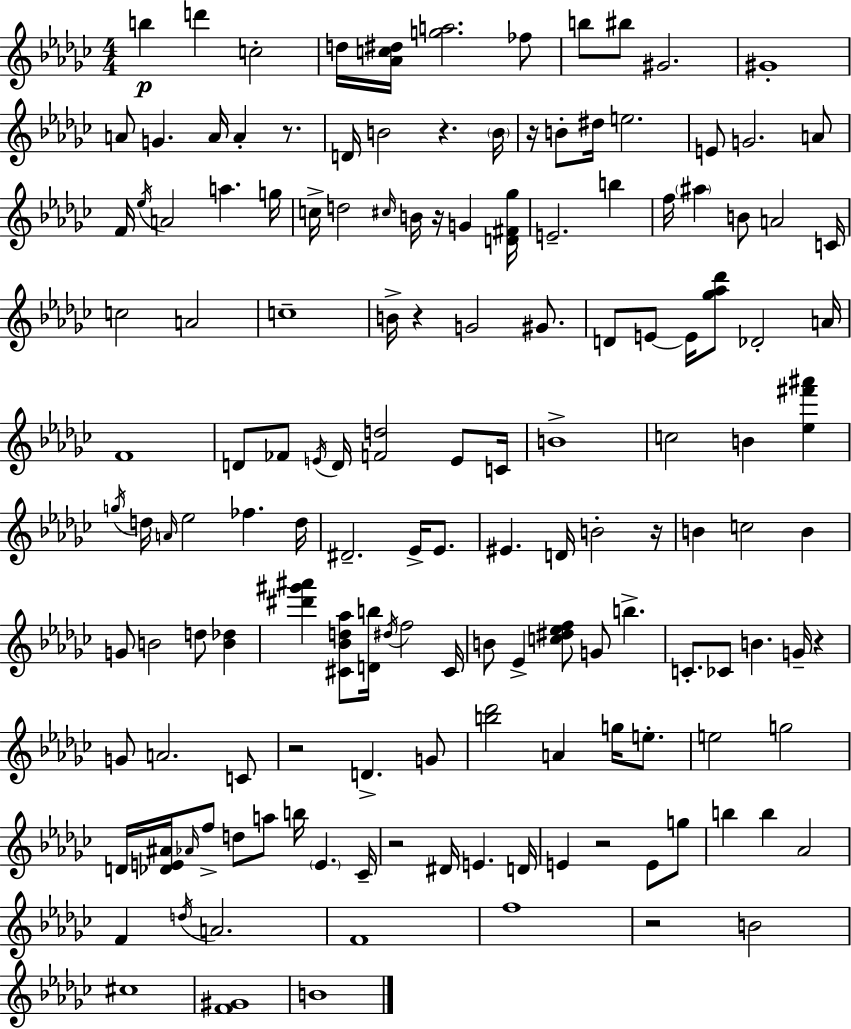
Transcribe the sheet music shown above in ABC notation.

X:1
T:
M:4/4
L:1/8
K:Ebm
!p!=b2 =d'2 .=c4 | =d/2 [A=c^d]/2 [=g=a]6 _f | =b ^b ^G6 | .^G8 |
=A =G3 =A/2 .=A2 z3/2 | =D/2 =B4 z3 =B/2 | z/2 .=B ^d/2 =e6 | =E =G6 =A |
F/2 {/e/2} =A4 =a3 =g/2 | !accent!=c/2 =d4 {^c/2} =B/2 z/2 =G2 [=D^F_g]/2 | !tenuto!=E6 =b2 | f/2 ^a2 =B =A4 =C/2 |
=c4 =A4 | !tenuto!=c8 | !accent!=B/2 z2 =G4 ^G3/2 | =D =E- =E/2 [ga_d'] ._D4 =A/2 |
F8 | =D _F {/=E/2} =D/2 [=F=d]4 =E =C/2 | !accent!=B8 | =c4 =B2 [e^f'^a']2 |
{/=g/2} =d/2 {=A/2} e4 _f3 =d/2 | !tenuto!^D6 !accent!E/2 E3/2 | ^E3 =D/2 .=B4 z/2 | =B2 =c4 =B2 |
=G =B4 =d [=B_d]2 | [^d'^g'^a']2 [^CB=d_a] [=D=b]/2 {/^d/2} f4 ^C/2 | =B !accent!E2 [=c^def] =G !accent!=b3 | .=C3/2 _C =B3 !tenuto!=G/2 z2 |
=G =A6 =C | z4 !accent!=D3 =G | [=bd']4 =A2 =g/2 .=e3/2 | =e4 =g4 |
=D/2 [_D=E^A]/2 {_A/2} !accent!f =d =a =b/2 =E3 !tenuto!C/2 | z4 ^D/2 =E3 =D/2 | =E2 z4 =E =g | =b2 =b2 A4 |
F2 {/=d/2} =A6 | F8 | f8 | z4 =B4 |
^c8 | [F^G]8 | =B8 |]